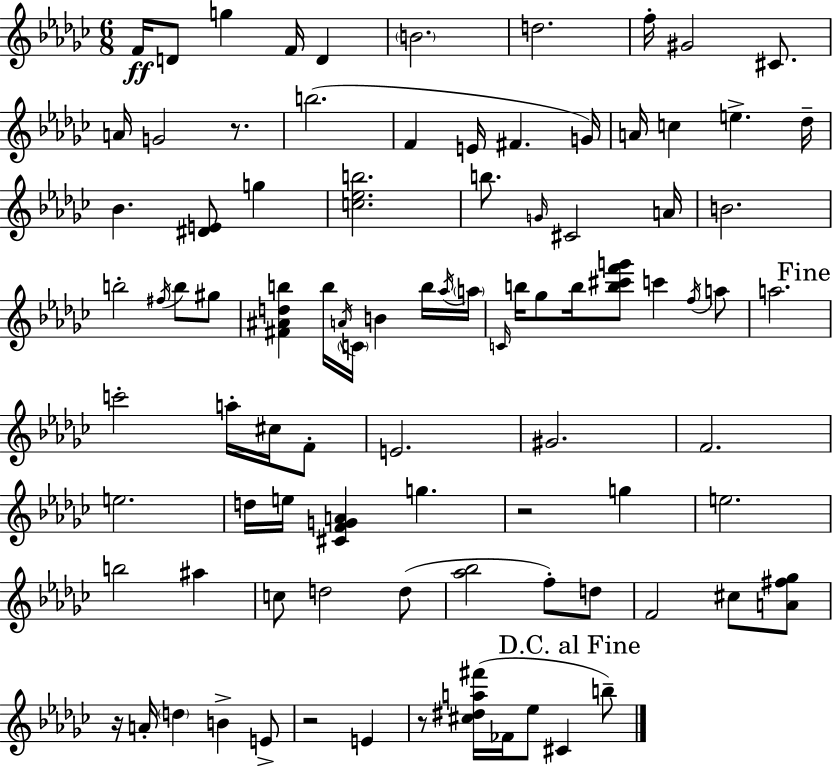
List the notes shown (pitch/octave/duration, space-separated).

F4/s D4/e G5/q F4/s D4/q B4/h. D5/h. F5/s G#4/h C#4/e. A4/s G4/h R/e. B5/h. F4/q E4/s F#4/q. G4/s A4/s C5/q E5/q. Db5/s Bb4/q. [D#4,E4]/e G5/q [C5,Eb5,B5]/h. B5/e. {G4/s} C#4/h A4/s B4/h. B5/h {F#5/s} B5/e G#5/e [F#4,A#4,D5,B5]/q B5/s {A4/s} C4/s B4/q B5/s {Ab5/s} A5/s {C4/s} B5/s Gb5/e B5/s [B5,C#6,F6,G6]/e C6/q {F5/s} A5/e A5/h. C6/h A5/s C#5/s F4/e E4/h. G#4/h. F4/h. E5/h. D5/s E5/s [C#4,F4,G4,A4]/q G5/q. R/h G5/q E5/h. B5/h A#5/q C5/e D5/h D5/e [Ab5,Bb5]/h F5/e D5/e F4/h C#5/e [A4,F#5,Gb5]/e R/s A4/s D5/q B4/q E4/e R/h E4/q R/e [C#5,D#5,A5,F#6]/s Fb4/s Eb5/e C#4/q B5/e